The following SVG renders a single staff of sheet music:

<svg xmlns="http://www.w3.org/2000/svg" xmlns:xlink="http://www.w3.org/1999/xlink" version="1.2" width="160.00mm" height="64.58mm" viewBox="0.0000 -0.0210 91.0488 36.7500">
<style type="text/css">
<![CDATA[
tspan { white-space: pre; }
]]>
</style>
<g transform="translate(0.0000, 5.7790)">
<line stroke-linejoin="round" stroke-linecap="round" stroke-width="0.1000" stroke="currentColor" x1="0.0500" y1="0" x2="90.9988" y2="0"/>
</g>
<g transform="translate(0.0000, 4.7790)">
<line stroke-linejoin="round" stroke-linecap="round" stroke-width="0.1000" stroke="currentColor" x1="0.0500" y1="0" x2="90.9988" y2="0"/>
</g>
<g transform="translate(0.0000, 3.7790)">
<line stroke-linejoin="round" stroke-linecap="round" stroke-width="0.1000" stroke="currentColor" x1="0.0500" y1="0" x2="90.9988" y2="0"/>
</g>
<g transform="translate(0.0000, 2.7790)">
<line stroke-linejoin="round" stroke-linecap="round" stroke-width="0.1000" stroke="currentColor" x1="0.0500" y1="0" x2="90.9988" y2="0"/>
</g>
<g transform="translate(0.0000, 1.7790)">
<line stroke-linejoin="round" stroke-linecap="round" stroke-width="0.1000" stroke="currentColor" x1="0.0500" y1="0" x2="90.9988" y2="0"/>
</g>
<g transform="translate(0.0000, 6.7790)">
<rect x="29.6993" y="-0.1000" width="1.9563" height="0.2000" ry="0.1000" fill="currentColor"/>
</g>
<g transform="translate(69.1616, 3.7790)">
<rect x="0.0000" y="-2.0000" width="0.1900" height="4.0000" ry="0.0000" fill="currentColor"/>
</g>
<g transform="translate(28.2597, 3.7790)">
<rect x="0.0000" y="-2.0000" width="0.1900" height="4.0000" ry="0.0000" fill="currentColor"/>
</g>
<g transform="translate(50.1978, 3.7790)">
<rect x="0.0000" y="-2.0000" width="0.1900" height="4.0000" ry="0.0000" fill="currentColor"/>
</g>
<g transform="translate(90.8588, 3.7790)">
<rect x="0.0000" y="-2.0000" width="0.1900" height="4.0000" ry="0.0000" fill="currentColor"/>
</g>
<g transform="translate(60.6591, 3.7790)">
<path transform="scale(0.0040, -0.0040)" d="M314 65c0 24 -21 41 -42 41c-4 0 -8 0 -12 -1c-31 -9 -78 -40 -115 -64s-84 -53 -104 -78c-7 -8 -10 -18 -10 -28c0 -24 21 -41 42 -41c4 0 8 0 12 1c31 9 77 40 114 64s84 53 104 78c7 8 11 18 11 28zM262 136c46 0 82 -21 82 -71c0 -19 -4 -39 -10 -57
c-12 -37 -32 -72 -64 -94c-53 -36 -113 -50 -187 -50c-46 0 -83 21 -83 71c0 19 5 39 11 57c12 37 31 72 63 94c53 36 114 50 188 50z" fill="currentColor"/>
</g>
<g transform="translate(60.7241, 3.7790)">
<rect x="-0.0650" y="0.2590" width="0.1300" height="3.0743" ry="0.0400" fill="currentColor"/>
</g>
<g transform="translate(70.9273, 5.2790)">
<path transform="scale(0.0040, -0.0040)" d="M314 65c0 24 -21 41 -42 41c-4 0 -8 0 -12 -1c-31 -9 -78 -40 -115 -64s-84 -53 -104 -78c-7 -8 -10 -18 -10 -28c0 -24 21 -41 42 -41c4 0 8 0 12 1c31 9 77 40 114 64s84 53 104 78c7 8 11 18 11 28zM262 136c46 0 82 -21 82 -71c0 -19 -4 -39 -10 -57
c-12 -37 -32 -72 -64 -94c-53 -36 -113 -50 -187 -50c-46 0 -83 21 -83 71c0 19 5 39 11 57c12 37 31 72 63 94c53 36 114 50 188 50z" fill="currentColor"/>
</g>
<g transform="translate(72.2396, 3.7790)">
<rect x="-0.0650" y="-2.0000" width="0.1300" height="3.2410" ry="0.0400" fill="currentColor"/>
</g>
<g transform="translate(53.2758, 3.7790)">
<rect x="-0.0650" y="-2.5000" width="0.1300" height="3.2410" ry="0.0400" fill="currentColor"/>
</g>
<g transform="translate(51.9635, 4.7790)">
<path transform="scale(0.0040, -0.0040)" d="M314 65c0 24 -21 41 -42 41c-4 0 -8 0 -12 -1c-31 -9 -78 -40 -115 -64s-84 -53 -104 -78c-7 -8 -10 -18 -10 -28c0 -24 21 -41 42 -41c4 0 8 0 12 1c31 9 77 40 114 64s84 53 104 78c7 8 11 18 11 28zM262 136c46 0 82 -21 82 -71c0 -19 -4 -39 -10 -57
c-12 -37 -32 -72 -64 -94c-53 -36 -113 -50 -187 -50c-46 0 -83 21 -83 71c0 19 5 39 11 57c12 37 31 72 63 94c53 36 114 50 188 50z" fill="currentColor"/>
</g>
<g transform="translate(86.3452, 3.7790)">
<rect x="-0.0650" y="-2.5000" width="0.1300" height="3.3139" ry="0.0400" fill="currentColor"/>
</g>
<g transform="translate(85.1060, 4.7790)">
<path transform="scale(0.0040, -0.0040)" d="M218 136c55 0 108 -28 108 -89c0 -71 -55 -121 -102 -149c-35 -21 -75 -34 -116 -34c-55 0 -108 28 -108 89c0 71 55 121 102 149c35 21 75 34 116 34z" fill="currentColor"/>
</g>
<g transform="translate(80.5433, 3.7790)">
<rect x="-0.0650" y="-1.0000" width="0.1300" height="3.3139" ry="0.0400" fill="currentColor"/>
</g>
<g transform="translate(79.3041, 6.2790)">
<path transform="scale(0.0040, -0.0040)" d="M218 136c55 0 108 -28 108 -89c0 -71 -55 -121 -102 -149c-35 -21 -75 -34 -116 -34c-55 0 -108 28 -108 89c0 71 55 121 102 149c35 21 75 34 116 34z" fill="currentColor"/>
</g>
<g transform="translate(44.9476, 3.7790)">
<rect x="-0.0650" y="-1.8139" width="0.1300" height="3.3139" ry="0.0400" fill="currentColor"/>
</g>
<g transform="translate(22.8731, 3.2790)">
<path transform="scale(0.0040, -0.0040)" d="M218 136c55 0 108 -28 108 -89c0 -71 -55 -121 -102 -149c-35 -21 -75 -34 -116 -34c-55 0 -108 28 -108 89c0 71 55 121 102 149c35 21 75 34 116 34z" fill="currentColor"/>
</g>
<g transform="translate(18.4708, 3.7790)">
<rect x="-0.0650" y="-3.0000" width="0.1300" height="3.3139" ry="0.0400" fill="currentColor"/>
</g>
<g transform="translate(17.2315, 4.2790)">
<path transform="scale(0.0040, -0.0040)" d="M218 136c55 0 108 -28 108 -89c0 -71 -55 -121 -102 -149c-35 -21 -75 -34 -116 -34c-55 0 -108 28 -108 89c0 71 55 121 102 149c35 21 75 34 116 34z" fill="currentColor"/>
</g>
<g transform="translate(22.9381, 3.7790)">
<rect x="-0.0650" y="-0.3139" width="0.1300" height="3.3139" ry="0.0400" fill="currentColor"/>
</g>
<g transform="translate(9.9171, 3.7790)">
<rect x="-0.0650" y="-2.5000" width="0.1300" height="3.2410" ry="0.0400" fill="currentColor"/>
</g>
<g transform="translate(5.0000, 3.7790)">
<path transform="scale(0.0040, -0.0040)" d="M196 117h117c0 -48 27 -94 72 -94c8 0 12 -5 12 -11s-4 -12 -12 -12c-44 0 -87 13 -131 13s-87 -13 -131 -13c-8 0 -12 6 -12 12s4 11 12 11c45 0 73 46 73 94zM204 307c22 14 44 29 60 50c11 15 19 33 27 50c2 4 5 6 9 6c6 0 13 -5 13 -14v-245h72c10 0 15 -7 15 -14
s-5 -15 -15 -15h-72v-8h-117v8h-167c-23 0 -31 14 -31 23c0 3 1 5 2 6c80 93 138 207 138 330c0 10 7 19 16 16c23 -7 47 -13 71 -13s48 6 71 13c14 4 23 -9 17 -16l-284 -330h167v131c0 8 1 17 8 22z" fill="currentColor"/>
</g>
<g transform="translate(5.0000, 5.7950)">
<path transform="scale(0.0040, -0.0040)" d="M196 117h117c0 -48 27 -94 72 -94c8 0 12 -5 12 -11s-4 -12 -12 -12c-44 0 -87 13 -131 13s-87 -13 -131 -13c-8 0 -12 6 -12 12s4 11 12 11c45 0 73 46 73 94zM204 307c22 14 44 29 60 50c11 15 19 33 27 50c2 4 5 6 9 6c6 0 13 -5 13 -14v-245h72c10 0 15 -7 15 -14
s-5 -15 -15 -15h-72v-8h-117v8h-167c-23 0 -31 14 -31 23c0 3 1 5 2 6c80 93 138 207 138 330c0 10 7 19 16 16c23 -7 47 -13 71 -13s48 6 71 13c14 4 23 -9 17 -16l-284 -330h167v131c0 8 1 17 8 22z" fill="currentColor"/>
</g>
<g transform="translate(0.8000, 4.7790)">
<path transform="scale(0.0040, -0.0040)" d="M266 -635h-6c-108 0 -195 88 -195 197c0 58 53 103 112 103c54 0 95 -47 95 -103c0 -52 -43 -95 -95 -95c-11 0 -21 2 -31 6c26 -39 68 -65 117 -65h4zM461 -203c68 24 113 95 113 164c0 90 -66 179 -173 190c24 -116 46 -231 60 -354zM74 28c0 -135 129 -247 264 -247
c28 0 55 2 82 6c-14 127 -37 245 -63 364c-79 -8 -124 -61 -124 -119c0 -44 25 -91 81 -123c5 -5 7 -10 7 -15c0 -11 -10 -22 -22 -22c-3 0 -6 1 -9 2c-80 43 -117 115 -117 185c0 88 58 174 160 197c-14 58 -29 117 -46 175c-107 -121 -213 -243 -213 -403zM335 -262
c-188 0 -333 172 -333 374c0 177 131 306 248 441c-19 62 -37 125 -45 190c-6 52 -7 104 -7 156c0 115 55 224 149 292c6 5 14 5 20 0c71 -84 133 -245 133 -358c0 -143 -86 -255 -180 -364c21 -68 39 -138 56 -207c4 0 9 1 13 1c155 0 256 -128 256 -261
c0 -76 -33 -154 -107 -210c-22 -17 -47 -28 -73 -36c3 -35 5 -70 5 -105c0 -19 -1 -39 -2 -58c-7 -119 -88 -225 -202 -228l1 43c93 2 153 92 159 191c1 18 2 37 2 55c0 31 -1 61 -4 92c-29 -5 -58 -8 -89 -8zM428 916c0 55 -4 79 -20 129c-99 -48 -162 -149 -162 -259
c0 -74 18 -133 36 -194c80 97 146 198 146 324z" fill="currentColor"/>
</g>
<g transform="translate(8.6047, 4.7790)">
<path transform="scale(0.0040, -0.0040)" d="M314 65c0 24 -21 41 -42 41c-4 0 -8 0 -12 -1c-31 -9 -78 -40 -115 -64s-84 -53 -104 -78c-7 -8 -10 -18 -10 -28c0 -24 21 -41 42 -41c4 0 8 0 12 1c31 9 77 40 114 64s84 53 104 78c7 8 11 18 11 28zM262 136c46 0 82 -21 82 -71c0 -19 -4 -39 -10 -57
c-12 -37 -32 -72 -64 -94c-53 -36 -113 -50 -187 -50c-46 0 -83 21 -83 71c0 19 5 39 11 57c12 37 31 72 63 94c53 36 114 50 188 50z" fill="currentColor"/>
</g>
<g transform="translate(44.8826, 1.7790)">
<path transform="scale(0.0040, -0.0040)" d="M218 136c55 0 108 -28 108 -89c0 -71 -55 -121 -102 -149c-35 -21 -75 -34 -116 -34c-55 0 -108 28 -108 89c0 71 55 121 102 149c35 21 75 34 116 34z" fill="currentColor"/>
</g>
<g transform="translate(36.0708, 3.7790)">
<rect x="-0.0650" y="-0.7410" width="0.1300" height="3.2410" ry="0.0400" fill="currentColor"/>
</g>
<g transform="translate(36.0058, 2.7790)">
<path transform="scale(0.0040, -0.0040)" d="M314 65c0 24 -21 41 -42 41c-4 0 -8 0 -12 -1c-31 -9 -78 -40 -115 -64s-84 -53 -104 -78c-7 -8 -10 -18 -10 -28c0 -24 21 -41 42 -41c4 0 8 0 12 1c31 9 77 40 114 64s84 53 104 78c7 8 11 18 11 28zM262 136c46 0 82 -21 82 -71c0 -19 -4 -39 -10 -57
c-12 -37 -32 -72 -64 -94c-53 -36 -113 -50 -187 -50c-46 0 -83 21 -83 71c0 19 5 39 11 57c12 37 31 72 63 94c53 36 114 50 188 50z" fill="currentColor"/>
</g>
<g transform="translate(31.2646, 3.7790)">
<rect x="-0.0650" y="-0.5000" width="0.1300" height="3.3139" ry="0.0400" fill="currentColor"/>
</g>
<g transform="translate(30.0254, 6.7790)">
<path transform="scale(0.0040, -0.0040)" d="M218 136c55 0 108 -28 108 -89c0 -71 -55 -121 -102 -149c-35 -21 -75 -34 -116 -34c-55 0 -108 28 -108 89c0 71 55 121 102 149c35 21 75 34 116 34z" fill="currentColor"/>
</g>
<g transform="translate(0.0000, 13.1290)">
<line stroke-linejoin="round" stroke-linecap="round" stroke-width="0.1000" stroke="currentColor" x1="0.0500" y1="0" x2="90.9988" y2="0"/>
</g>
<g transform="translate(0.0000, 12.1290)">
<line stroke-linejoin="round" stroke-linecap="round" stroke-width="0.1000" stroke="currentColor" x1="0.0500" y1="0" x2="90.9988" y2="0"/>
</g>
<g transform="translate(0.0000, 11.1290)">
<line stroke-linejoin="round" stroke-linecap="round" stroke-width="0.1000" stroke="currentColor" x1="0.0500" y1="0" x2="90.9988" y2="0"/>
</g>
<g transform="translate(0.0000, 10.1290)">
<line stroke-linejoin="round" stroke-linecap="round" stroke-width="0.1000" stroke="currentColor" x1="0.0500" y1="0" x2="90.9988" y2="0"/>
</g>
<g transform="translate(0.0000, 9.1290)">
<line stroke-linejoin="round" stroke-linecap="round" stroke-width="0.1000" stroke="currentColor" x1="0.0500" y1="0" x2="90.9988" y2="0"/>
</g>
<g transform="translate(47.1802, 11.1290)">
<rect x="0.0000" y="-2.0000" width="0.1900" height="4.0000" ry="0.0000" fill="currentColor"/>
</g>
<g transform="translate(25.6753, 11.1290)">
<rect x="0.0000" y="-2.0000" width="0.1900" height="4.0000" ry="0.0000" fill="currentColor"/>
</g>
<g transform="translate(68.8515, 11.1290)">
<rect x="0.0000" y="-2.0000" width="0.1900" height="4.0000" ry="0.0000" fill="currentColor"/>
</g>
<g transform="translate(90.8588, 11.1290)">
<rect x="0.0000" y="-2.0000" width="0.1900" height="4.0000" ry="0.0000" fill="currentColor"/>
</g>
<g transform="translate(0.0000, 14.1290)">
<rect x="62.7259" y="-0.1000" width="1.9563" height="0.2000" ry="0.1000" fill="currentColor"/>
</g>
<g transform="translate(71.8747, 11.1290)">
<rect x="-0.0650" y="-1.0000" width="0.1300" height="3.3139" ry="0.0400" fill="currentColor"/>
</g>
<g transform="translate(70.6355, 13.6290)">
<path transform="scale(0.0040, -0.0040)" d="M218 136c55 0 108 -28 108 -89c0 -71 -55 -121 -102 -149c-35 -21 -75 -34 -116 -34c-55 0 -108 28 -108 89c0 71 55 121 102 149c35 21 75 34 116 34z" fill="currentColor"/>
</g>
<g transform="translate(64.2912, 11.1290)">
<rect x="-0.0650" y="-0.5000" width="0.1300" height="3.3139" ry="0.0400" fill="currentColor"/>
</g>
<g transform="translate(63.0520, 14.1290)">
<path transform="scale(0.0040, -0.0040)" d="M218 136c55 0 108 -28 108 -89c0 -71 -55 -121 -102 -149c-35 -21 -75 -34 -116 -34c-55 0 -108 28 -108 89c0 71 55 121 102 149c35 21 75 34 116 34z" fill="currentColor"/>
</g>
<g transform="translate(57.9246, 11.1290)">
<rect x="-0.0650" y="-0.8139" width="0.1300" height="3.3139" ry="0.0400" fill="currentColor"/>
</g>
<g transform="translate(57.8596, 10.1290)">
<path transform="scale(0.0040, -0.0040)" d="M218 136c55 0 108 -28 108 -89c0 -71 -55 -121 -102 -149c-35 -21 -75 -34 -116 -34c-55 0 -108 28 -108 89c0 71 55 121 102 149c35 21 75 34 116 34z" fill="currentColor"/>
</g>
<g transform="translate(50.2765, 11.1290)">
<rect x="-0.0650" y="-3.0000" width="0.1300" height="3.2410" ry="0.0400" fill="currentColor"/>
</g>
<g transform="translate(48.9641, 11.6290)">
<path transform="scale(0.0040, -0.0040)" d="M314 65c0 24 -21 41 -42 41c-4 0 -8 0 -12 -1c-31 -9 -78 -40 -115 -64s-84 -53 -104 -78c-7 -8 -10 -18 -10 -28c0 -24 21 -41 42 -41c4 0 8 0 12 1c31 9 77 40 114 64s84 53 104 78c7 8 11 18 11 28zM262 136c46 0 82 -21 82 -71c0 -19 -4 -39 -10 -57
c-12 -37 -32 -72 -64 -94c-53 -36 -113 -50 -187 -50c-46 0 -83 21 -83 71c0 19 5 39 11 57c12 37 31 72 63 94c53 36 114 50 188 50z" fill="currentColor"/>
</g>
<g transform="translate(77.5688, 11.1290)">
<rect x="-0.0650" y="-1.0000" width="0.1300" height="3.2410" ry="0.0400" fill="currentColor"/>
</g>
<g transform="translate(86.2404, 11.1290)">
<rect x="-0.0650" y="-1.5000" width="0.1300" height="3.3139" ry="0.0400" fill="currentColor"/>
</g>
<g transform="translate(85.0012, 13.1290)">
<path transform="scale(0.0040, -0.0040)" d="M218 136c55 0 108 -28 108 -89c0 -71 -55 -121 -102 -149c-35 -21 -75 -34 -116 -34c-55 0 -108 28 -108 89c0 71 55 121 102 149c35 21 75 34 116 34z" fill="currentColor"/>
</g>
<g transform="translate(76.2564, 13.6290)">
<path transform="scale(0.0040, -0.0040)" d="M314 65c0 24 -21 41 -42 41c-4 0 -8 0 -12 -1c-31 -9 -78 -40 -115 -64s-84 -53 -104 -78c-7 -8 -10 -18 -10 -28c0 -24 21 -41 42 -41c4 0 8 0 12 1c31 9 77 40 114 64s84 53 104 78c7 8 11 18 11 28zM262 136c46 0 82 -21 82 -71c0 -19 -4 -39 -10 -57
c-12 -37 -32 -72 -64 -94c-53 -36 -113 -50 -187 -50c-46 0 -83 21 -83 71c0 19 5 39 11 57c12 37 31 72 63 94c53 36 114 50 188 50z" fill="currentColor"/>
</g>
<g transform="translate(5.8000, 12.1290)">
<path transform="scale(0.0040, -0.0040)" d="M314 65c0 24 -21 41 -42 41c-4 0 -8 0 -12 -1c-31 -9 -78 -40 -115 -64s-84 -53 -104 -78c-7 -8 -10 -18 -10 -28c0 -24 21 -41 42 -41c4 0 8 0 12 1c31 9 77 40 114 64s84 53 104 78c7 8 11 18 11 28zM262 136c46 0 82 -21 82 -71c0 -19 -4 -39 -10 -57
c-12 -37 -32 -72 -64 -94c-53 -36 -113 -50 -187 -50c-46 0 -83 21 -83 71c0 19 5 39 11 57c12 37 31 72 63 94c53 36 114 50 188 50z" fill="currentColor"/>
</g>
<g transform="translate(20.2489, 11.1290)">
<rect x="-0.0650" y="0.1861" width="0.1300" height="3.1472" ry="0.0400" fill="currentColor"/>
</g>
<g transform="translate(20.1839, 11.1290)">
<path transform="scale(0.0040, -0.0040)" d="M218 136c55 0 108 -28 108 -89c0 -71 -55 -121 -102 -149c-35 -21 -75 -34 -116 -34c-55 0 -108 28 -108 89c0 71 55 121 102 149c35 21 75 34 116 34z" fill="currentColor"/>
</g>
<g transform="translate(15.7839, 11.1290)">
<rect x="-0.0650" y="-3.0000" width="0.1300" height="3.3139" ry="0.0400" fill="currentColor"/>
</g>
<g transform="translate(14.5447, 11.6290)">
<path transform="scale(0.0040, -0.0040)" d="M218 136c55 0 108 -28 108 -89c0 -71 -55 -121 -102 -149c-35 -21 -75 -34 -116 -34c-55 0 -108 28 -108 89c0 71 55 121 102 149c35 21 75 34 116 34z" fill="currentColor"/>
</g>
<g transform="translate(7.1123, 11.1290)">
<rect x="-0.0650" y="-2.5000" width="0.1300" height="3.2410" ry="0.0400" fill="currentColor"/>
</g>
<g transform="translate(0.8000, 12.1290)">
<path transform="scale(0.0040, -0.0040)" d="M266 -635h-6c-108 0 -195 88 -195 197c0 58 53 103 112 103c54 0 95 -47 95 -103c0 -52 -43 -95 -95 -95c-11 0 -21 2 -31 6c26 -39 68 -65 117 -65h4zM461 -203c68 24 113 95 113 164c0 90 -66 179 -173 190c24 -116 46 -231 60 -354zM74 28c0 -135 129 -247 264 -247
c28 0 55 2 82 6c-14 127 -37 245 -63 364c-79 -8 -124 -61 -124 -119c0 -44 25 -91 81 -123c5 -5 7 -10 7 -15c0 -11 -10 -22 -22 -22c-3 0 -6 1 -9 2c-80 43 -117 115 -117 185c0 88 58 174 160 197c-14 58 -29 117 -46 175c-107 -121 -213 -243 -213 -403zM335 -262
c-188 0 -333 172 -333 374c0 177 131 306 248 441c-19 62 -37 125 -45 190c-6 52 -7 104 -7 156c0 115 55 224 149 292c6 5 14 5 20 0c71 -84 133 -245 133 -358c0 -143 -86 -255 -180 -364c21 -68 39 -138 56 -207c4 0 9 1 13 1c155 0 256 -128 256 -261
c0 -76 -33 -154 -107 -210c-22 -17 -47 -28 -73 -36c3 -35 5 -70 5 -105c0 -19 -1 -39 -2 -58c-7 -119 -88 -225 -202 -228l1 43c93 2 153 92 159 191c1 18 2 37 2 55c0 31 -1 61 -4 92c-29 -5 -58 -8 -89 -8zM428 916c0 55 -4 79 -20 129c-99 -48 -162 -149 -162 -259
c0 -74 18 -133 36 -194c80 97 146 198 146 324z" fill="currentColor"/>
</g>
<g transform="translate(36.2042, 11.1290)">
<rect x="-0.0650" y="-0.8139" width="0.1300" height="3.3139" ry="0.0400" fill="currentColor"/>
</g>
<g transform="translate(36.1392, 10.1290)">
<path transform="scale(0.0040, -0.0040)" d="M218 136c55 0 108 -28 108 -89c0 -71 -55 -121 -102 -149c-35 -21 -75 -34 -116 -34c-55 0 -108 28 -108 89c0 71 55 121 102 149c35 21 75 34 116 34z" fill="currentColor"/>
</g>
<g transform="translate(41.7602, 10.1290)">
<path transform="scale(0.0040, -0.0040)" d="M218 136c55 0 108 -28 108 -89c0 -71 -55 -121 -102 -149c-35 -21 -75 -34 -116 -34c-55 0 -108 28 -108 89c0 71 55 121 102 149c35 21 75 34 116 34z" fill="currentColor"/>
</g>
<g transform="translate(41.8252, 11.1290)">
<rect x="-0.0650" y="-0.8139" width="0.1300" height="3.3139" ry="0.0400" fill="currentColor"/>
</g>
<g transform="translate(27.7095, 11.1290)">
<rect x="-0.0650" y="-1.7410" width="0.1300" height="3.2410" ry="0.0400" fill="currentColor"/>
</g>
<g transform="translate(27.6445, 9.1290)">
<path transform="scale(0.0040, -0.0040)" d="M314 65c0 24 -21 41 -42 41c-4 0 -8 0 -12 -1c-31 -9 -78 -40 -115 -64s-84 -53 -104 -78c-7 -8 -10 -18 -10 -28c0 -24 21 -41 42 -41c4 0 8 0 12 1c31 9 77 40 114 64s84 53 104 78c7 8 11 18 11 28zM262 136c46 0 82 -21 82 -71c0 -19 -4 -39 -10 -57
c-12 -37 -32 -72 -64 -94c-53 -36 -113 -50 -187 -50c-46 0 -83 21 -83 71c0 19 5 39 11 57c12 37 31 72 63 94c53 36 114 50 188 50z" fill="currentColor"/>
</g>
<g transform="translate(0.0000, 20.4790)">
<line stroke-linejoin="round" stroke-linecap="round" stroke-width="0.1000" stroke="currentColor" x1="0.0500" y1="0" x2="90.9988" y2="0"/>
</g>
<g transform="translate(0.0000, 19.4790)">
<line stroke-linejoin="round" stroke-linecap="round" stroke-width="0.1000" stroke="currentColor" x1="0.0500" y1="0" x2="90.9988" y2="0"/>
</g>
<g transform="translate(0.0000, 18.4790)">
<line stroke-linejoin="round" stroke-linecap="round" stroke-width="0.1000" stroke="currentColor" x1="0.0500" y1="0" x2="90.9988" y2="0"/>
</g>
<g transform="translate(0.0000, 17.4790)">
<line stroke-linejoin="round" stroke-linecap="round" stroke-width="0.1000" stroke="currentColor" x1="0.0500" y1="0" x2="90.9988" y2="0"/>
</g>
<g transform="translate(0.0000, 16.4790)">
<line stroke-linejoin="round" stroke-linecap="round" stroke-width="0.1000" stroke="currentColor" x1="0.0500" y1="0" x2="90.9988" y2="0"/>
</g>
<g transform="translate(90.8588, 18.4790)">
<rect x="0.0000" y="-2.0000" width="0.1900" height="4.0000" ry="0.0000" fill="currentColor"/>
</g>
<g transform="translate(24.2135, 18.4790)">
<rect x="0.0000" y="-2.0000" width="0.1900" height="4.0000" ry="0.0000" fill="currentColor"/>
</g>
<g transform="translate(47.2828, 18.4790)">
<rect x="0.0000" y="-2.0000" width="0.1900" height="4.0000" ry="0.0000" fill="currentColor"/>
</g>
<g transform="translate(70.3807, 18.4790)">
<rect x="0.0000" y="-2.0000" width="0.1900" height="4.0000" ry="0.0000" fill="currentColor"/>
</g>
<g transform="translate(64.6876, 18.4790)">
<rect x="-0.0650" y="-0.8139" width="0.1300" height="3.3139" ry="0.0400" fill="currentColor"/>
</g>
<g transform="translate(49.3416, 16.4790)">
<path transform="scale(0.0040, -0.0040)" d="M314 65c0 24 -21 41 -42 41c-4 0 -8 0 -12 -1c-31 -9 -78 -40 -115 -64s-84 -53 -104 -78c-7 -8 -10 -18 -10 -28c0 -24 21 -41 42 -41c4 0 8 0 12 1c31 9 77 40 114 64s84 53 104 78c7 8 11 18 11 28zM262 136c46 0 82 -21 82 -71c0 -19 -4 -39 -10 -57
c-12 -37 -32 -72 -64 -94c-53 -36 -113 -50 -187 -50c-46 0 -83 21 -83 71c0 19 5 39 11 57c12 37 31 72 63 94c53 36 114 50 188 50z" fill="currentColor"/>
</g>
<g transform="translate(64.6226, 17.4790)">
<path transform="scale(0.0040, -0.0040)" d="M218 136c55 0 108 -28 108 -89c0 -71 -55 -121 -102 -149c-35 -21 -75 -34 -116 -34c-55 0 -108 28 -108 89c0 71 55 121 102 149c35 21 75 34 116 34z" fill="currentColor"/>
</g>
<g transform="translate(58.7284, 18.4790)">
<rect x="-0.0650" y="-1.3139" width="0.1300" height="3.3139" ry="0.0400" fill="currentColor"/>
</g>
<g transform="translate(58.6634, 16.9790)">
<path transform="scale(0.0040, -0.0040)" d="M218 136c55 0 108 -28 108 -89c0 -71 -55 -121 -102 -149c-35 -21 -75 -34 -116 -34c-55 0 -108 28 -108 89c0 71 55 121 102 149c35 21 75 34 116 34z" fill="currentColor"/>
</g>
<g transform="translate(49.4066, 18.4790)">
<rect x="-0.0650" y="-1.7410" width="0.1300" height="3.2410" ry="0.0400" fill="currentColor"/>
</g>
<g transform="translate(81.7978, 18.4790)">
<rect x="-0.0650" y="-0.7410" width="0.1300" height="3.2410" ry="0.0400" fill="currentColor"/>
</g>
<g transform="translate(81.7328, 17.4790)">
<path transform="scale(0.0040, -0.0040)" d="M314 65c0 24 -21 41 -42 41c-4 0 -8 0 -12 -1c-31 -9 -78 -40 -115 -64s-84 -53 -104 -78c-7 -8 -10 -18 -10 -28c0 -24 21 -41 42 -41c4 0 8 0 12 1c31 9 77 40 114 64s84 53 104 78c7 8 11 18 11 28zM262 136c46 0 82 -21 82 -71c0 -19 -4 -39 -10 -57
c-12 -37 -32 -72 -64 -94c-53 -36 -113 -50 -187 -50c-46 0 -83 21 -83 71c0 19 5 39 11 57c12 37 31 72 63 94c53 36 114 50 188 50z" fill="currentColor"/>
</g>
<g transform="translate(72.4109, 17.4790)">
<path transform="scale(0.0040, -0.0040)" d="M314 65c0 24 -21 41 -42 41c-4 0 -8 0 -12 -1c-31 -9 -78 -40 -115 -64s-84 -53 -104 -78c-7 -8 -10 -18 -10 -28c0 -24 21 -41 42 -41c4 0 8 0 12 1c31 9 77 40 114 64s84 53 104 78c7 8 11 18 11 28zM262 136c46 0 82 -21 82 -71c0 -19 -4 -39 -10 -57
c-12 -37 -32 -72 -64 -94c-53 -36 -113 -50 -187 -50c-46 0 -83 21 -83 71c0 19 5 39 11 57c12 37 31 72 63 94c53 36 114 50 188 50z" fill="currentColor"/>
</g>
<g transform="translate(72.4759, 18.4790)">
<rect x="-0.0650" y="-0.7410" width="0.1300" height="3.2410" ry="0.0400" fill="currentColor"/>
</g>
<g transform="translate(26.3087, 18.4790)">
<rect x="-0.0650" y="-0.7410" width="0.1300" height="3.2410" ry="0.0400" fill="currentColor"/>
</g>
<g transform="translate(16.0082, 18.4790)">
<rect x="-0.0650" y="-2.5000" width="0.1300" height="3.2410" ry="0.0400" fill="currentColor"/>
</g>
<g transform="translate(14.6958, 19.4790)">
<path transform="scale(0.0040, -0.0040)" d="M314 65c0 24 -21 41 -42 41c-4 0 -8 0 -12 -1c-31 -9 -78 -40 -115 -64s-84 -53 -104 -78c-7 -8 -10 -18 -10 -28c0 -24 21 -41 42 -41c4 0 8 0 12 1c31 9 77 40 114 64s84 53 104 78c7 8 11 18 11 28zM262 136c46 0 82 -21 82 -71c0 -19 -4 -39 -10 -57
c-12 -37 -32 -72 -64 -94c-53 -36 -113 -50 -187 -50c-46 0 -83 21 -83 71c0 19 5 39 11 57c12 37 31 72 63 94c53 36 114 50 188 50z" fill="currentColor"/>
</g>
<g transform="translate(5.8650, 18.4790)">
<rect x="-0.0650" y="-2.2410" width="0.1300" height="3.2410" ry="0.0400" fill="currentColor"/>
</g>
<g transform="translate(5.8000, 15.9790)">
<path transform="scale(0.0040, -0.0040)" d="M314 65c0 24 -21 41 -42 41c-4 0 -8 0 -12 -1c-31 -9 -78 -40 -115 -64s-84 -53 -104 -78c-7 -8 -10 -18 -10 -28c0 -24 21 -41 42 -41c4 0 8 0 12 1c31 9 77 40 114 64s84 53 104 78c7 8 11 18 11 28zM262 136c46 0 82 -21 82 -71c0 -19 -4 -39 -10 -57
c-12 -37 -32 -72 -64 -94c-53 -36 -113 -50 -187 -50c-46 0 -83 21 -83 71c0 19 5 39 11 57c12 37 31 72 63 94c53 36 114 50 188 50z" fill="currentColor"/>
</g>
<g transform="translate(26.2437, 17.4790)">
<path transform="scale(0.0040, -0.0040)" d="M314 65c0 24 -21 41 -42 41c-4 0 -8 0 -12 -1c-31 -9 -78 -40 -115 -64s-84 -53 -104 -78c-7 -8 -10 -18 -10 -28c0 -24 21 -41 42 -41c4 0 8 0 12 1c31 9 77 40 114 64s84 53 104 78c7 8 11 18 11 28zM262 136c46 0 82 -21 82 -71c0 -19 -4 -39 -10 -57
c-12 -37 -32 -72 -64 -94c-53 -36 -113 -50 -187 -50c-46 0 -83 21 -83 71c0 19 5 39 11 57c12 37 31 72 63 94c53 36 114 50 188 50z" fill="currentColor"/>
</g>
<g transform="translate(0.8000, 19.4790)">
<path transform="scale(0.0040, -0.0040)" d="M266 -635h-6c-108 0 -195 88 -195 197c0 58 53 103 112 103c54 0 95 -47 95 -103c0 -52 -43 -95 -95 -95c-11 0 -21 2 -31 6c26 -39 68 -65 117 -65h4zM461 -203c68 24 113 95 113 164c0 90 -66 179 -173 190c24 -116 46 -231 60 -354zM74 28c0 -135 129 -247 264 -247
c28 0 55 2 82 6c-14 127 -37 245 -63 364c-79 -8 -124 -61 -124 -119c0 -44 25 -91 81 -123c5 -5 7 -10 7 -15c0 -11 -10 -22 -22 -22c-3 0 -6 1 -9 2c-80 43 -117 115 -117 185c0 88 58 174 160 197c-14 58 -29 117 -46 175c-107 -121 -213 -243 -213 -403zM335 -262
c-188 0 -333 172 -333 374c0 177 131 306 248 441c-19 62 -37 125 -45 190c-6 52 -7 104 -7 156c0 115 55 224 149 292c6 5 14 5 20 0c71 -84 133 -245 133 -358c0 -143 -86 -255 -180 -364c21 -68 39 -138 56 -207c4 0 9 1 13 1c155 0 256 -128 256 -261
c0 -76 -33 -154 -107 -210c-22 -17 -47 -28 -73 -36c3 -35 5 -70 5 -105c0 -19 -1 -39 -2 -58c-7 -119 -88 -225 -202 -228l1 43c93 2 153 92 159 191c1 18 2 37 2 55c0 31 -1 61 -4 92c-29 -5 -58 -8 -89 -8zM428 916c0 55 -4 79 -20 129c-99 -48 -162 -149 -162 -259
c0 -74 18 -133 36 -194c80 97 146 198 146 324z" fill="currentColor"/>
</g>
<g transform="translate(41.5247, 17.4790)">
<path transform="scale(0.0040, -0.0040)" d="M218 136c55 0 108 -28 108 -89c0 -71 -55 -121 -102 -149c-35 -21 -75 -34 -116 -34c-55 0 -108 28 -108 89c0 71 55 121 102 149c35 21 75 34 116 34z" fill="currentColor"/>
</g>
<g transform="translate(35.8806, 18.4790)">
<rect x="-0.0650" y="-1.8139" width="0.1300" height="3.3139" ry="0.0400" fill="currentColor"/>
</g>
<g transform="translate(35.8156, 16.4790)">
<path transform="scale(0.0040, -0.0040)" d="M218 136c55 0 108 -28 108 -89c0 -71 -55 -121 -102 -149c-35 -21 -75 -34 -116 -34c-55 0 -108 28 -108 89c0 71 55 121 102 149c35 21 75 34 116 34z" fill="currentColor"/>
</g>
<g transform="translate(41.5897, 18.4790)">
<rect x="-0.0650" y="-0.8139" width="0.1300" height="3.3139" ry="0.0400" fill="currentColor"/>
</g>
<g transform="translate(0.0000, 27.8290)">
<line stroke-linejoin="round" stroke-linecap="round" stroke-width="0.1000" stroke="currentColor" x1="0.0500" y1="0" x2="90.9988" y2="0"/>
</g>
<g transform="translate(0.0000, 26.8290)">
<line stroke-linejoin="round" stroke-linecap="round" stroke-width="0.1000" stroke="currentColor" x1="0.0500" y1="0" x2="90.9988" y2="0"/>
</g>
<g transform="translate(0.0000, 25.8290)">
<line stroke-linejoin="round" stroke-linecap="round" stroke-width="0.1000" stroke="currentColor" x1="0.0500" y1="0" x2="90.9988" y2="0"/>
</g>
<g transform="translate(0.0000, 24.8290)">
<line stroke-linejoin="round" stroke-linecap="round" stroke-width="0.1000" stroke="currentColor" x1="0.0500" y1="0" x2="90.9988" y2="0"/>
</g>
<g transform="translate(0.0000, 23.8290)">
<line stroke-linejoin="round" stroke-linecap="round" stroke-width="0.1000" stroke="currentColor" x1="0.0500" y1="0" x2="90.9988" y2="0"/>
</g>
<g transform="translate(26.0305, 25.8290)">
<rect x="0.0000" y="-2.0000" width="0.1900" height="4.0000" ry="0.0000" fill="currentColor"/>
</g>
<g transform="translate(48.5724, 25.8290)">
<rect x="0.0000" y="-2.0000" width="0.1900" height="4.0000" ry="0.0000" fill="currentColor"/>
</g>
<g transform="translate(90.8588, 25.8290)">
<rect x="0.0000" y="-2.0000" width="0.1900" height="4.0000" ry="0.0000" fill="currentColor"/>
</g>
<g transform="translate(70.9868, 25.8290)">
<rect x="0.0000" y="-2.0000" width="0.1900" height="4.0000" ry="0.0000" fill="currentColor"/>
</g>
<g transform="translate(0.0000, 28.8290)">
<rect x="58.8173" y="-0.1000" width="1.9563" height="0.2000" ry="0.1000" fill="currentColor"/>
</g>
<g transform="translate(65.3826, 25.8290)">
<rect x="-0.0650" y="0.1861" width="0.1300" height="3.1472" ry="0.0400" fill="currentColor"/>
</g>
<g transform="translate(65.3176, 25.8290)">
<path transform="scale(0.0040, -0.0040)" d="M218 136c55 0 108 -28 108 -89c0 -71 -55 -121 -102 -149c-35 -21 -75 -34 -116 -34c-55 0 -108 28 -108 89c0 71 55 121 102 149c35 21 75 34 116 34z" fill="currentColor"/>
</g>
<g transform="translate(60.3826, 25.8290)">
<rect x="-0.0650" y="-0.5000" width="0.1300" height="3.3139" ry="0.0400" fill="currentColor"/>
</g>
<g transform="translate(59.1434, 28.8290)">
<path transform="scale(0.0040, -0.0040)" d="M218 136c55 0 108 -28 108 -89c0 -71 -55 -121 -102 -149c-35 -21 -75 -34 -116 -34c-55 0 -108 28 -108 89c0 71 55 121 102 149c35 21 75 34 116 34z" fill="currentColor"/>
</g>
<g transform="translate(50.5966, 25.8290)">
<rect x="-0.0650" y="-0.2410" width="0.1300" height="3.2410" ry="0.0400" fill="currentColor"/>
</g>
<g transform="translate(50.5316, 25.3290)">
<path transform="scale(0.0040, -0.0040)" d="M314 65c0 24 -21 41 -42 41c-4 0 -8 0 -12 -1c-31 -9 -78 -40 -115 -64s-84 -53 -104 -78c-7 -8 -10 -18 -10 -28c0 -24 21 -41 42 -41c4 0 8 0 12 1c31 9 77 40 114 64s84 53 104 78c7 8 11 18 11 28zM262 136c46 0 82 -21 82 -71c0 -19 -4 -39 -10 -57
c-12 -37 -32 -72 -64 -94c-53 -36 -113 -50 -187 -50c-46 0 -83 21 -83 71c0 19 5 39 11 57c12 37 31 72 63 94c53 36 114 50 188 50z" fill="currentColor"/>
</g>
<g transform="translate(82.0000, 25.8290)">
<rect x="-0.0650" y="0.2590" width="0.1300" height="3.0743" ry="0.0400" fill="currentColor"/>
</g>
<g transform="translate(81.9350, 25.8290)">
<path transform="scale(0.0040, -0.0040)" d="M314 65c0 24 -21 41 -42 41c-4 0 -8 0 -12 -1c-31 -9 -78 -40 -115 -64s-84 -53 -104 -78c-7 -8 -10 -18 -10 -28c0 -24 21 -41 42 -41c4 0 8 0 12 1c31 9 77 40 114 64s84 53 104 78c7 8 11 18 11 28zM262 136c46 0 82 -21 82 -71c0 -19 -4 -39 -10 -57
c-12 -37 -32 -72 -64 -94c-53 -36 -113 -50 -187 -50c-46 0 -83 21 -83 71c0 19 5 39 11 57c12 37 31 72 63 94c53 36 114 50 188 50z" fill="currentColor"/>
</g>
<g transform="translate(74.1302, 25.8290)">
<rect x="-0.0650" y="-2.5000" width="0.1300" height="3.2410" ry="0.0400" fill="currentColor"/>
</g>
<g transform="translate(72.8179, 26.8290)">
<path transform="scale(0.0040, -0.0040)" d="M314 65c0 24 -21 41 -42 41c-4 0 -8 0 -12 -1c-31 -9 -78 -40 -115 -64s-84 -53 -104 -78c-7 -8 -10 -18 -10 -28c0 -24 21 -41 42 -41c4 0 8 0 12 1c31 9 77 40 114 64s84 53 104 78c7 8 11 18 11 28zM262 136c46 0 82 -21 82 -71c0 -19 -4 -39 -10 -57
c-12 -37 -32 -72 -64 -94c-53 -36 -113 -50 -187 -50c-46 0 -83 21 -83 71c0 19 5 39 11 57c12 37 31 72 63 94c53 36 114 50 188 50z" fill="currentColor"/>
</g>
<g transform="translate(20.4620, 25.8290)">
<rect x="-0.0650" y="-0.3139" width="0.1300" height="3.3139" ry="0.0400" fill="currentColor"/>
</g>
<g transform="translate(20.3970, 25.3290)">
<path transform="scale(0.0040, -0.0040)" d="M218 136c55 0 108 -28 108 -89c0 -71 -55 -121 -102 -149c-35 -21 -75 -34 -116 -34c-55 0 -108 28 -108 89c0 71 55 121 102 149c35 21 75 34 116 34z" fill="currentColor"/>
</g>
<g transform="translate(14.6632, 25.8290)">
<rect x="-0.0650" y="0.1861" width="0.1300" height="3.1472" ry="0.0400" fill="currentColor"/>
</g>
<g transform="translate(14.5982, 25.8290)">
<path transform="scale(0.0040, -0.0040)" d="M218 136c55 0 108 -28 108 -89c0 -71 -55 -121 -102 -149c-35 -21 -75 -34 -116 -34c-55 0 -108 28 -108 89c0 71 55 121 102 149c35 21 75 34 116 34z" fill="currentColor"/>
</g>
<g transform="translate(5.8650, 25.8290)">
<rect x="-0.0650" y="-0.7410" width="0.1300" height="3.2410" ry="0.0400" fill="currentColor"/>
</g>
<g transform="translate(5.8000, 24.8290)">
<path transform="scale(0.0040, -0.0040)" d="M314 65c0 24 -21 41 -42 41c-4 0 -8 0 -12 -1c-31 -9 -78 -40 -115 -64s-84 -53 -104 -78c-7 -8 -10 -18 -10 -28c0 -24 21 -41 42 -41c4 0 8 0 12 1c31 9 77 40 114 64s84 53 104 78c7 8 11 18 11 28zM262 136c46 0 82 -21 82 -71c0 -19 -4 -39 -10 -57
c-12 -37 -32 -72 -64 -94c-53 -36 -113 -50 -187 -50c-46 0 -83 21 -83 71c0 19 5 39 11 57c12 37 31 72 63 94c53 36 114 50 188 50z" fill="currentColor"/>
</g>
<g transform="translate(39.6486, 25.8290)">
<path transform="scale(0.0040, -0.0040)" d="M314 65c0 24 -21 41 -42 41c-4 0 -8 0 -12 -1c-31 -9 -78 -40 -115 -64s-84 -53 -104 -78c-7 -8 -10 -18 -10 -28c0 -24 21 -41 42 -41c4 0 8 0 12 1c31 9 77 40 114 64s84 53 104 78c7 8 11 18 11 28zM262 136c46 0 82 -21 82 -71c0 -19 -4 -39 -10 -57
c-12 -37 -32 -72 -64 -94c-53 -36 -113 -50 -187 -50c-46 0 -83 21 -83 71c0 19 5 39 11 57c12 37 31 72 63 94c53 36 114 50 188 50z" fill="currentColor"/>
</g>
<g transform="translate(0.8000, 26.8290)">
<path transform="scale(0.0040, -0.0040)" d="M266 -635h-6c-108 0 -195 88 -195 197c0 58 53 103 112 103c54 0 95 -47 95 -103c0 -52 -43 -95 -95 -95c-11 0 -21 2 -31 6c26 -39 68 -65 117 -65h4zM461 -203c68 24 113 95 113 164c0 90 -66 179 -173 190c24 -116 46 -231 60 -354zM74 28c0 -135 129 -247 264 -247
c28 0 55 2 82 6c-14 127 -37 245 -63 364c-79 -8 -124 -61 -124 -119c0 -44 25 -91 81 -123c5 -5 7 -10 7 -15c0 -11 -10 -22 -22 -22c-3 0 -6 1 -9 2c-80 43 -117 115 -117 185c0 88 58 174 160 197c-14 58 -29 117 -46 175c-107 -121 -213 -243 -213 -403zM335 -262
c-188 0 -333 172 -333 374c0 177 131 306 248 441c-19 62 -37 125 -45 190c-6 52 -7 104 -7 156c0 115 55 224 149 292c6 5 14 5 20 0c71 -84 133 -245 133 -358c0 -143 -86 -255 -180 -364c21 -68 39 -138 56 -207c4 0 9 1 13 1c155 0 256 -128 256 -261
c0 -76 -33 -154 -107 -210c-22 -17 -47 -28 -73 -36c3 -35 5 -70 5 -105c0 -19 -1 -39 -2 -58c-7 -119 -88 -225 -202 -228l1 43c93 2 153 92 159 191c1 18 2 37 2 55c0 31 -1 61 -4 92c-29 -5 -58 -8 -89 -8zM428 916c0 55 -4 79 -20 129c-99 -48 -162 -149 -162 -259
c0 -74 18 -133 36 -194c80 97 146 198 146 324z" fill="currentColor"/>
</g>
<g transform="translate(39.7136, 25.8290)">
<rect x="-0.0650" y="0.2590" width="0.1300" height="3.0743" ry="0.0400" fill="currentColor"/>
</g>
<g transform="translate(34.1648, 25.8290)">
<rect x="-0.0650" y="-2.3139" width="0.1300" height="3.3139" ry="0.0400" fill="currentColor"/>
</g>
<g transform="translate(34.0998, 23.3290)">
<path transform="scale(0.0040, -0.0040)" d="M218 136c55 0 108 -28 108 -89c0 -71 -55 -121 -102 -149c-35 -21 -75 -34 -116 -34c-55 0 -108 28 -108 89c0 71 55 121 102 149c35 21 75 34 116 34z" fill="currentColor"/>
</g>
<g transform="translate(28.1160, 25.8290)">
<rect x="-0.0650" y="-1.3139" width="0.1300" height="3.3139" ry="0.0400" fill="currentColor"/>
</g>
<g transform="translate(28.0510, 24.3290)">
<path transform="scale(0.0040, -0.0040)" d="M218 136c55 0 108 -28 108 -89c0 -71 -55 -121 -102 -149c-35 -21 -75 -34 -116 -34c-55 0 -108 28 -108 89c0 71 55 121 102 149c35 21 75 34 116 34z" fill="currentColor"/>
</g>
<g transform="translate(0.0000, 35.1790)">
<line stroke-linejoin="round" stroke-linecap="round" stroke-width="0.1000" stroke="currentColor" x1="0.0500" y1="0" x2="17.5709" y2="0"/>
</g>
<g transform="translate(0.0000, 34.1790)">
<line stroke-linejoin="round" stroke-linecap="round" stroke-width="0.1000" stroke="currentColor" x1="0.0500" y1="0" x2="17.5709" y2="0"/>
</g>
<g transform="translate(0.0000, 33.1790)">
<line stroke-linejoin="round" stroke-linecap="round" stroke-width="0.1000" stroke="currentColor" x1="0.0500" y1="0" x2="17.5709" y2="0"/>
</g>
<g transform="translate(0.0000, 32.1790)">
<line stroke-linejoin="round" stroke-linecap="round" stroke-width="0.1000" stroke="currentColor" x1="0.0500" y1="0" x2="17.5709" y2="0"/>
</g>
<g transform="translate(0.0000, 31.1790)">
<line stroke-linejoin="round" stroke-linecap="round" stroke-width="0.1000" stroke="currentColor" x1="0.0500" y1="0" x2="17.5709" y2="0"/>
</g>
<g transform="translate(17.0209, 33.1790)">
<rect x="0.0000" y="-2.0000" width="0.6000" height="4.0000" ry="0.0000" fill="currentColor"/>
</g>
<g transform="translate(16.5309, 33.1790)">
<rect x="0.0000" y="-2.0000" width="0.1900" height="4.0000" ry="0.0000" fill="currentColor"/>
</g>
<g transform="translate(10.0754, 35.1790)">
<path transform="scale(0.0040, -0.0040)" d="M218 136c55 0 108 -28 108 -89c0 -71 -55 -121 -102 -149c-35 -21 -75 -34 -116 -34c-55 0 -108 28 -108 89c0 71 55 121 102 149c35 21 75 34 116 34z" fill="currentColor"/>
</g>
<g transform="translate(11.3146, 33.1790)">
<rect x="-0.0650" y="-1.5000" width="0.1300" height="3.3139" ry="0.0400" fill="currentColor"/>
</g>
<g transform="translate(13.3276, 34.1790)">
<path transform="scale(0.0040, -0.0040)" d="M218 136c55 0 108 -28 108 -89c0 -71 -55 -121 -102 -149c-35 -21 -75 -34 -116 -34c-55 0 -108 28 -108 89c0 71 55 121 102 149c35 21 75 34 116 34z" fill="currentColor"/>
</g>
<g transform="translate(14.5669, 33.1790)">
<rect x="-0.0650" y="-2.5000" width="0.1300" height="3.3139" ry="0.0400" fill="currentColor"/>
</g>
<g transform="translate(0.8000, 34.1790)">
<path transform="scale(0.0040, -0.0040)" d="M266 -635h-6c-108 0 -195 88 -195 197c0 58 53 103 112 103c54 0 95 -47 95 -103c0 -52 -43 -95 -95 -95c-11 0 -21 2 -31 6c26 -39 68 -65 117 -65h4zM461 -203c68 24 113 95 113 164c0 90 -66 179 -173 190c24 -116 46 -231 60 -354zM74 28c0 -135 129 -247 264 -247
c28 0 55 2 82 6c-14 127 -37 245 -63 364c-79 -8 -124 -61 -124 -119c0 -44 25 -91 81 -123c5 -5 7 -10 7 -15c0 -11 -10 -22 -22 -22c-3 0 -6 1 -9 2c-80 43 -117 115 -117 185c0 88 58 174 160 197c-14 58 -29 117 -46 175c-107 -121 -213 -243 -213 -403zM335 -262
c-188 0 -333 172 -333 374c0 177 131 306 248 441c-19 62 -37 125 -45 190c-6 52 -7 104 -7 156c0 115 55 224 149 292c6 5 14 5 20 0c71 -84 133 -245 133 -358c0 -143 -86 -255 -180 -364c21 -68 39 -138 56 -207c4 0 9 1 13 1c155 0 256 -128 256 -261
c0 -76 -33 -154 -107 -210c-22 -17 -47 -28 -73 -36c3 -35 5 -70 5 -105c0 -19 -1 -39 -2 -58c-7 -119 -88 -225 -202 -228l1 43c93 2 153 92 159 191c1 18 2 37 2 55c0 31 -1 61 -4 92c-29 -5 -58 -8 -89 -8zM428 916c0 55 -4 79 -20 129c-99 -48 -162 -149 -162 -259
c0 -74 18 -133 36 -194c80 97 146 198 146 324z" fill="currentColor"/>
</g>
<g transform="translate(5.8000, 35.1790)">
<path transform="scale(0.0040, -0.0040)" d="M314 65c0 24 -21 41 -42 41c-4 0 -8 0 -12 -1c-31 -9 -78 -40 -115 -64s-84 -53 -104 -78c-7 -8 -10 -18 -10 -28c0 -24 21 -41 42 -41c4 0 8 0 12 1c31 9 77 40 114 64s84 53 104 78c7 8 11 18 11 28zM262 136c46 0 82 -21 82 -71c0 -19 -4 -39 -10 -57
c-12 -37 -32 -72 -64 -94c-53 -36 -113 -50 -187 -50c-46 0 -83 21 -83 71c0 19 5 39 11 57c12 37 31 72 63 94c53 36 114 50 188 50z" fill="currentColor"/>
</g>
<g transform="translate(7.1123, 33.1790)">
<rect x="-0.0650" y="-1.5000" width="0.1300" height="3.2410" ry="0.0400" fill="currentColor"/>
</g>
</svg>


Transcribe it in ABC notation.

X:1
T:
M:4/4
L:1/8
K:C
G4 A2 c2 | C2 d4 f2 | G4 B4 | F4 D2 G2 |
G4 A2 B2 | f4 d2 d2 | A4 d2 C2 | D2 D4 E2 |
g4 G4 | d4 f2 d2 | f4 e2 d2 | d4 d4 |
d4 B2 c2 | e2 g2 B4 | c4 C2 B2 | G4 B4 |
E4 E2 G2 |]